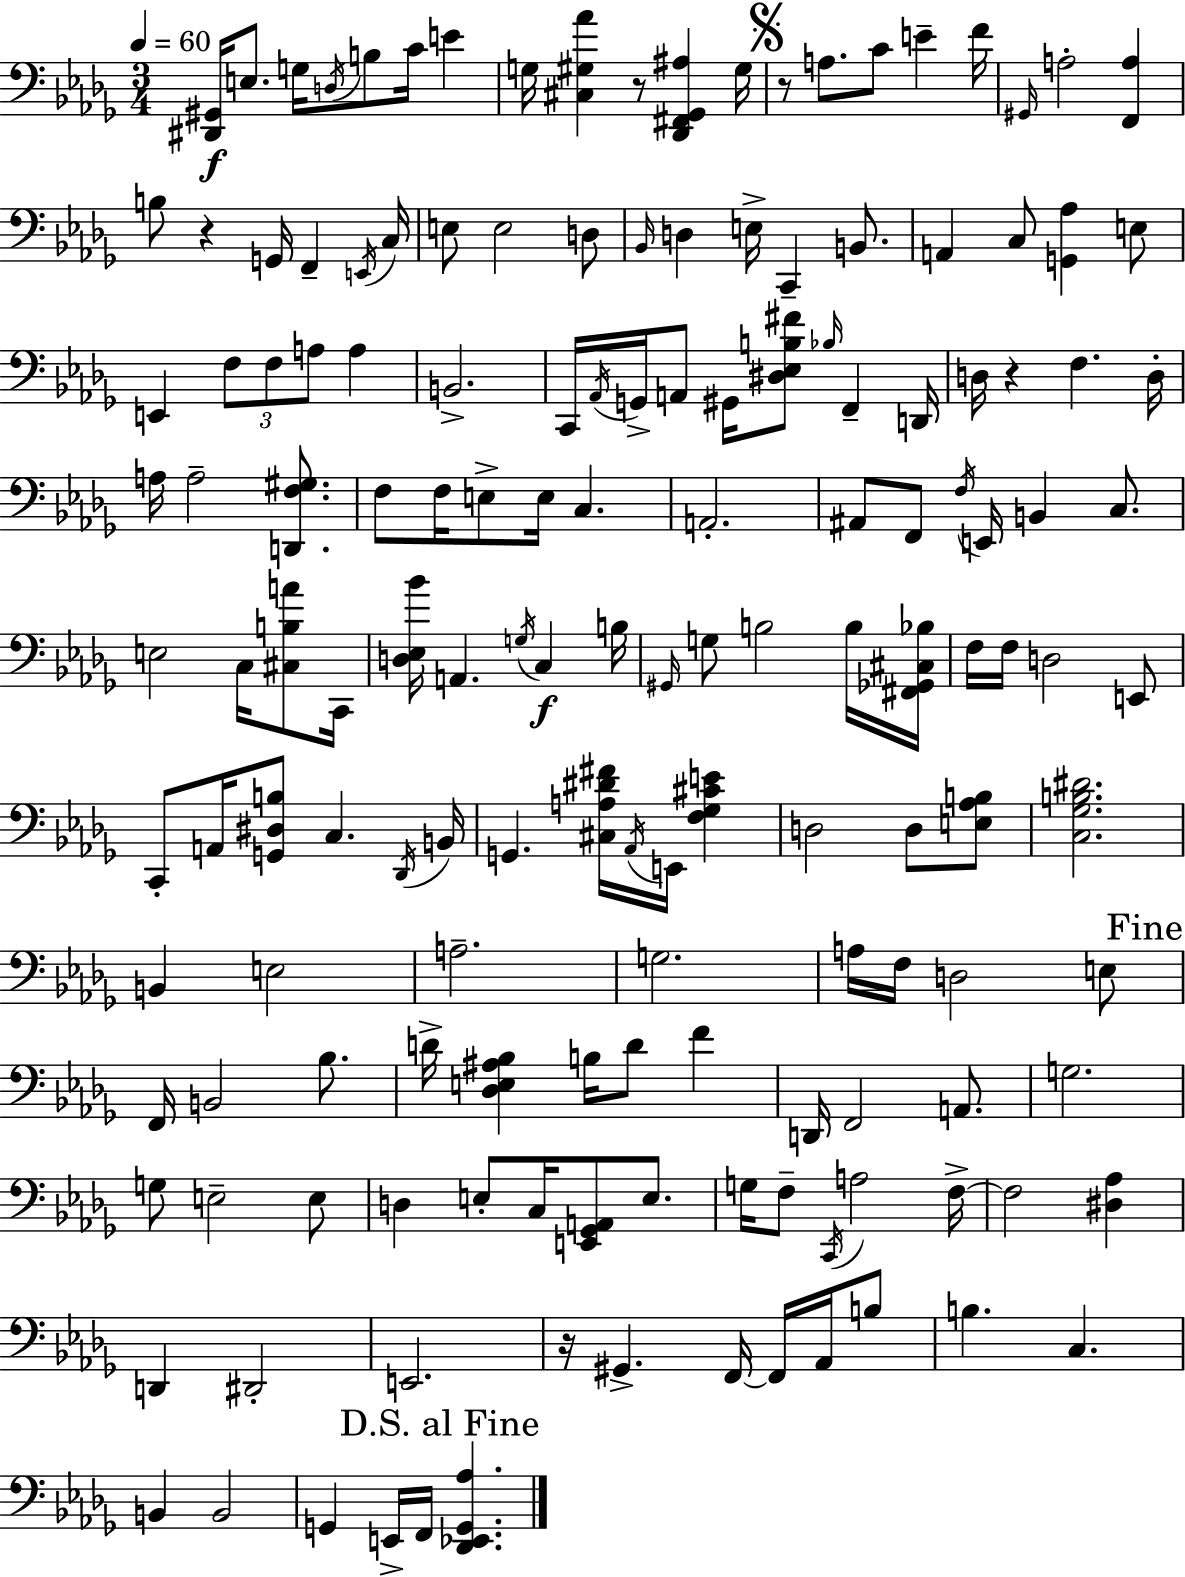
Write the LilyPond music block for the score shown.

{
  \clef bass
  \numericTimeSignature
  \time 3/4
  \key bes \minor
  \tempo 4 = 60
  <dis, gis,>16\f e8. g16 \acciaccatura { d16 } b8 c'16 e'4 | g16 <cis gis aes'>4 r8 <des, fis, ges, ais>4 gis16 | \mark \markup { \musicglyph "scripts.segno" } r8 a8. c'8 e'4-- f'16 | \grace { gis,16 } a2-. <f, a>4 | \break b8 r4 g,16 f,4-- \acciaccatura { e,16 } c16 | e8 e2 d8 | \grace { bes,16 } d4 e16-> c,4-- b,8. | a,4 c8 <g, aes>4 e8 | \break e,4 \tuplet 3/2 { f8 f8 a8 } a4 | b,2.-> | c,16 \acciaccatura { aes,16 } g,16-> a,8 gis,16 <dis ees b fis'>8 \grace { bes16 } f,4-- d,16 | d16 r4 f4. d16-. | \break a16 a2-- <d, f gis>8. | f8 f16 e8-> e16 c4. | a,2.-. | ais,8 f,8 \acciaccatura { f16 } e,16 b,4 c8. | \break e2 c16 <cis b a'>8 c,16 | <d ees bes'>16 a,4. \acciaccatura { g16 }\f c4 b16 | \grace { gis,16 } g8 b2 b16 <fis, ges, cis bes>16 | f16 f16 d2 e,8 | \break c,8-. a,16 <g, dis b>8 c4. \acciaccatura { des,16 } b,16 | g,4. <cis a dis' fis'>16 \acciaccatura { aes,16 } e,16 <f ges cis' e'>4 | d2 d8 <e aes b>8 | <c ges b dis'>2. | \break b,4 e2 | a2.-- | g2. | a16 f16 d2 e8 | \break \once \override Score.RehearsalMark.break-visibility = #begin-of-line-invisible \once \override Score.RehearsalMark.self-alignment-X = #RIGHT \mark "Fine" f,16 b,2 bes8. | d'16-> <des e ais bes>4 b16 d'8 f'4 | d,16 f,2 a,8. | g2. | \break g8 e2-- e8 | d4 e8-. c16 <e, ges, a,>8 e8. | g16 f8-- \acciaccatura { c,16 } a2 f16->~ | f2 <dis aes>4 | \break d,4 dis,2-. | e,2. | r16 gis,4.-> f,16~ f,16 aes,16 b8 | b4. c4. | \break b,4 b,2 | g,4 e,16-> f,16 <des, ees, g, aes>4. | \once \override Score.RehearsalMark.break-visibility = #begin-of-line-invisible \once \override Score.RehearsalMark.self-alignment-X = #RIGHT \mark "D.S. al Fine" \bar "|."
}